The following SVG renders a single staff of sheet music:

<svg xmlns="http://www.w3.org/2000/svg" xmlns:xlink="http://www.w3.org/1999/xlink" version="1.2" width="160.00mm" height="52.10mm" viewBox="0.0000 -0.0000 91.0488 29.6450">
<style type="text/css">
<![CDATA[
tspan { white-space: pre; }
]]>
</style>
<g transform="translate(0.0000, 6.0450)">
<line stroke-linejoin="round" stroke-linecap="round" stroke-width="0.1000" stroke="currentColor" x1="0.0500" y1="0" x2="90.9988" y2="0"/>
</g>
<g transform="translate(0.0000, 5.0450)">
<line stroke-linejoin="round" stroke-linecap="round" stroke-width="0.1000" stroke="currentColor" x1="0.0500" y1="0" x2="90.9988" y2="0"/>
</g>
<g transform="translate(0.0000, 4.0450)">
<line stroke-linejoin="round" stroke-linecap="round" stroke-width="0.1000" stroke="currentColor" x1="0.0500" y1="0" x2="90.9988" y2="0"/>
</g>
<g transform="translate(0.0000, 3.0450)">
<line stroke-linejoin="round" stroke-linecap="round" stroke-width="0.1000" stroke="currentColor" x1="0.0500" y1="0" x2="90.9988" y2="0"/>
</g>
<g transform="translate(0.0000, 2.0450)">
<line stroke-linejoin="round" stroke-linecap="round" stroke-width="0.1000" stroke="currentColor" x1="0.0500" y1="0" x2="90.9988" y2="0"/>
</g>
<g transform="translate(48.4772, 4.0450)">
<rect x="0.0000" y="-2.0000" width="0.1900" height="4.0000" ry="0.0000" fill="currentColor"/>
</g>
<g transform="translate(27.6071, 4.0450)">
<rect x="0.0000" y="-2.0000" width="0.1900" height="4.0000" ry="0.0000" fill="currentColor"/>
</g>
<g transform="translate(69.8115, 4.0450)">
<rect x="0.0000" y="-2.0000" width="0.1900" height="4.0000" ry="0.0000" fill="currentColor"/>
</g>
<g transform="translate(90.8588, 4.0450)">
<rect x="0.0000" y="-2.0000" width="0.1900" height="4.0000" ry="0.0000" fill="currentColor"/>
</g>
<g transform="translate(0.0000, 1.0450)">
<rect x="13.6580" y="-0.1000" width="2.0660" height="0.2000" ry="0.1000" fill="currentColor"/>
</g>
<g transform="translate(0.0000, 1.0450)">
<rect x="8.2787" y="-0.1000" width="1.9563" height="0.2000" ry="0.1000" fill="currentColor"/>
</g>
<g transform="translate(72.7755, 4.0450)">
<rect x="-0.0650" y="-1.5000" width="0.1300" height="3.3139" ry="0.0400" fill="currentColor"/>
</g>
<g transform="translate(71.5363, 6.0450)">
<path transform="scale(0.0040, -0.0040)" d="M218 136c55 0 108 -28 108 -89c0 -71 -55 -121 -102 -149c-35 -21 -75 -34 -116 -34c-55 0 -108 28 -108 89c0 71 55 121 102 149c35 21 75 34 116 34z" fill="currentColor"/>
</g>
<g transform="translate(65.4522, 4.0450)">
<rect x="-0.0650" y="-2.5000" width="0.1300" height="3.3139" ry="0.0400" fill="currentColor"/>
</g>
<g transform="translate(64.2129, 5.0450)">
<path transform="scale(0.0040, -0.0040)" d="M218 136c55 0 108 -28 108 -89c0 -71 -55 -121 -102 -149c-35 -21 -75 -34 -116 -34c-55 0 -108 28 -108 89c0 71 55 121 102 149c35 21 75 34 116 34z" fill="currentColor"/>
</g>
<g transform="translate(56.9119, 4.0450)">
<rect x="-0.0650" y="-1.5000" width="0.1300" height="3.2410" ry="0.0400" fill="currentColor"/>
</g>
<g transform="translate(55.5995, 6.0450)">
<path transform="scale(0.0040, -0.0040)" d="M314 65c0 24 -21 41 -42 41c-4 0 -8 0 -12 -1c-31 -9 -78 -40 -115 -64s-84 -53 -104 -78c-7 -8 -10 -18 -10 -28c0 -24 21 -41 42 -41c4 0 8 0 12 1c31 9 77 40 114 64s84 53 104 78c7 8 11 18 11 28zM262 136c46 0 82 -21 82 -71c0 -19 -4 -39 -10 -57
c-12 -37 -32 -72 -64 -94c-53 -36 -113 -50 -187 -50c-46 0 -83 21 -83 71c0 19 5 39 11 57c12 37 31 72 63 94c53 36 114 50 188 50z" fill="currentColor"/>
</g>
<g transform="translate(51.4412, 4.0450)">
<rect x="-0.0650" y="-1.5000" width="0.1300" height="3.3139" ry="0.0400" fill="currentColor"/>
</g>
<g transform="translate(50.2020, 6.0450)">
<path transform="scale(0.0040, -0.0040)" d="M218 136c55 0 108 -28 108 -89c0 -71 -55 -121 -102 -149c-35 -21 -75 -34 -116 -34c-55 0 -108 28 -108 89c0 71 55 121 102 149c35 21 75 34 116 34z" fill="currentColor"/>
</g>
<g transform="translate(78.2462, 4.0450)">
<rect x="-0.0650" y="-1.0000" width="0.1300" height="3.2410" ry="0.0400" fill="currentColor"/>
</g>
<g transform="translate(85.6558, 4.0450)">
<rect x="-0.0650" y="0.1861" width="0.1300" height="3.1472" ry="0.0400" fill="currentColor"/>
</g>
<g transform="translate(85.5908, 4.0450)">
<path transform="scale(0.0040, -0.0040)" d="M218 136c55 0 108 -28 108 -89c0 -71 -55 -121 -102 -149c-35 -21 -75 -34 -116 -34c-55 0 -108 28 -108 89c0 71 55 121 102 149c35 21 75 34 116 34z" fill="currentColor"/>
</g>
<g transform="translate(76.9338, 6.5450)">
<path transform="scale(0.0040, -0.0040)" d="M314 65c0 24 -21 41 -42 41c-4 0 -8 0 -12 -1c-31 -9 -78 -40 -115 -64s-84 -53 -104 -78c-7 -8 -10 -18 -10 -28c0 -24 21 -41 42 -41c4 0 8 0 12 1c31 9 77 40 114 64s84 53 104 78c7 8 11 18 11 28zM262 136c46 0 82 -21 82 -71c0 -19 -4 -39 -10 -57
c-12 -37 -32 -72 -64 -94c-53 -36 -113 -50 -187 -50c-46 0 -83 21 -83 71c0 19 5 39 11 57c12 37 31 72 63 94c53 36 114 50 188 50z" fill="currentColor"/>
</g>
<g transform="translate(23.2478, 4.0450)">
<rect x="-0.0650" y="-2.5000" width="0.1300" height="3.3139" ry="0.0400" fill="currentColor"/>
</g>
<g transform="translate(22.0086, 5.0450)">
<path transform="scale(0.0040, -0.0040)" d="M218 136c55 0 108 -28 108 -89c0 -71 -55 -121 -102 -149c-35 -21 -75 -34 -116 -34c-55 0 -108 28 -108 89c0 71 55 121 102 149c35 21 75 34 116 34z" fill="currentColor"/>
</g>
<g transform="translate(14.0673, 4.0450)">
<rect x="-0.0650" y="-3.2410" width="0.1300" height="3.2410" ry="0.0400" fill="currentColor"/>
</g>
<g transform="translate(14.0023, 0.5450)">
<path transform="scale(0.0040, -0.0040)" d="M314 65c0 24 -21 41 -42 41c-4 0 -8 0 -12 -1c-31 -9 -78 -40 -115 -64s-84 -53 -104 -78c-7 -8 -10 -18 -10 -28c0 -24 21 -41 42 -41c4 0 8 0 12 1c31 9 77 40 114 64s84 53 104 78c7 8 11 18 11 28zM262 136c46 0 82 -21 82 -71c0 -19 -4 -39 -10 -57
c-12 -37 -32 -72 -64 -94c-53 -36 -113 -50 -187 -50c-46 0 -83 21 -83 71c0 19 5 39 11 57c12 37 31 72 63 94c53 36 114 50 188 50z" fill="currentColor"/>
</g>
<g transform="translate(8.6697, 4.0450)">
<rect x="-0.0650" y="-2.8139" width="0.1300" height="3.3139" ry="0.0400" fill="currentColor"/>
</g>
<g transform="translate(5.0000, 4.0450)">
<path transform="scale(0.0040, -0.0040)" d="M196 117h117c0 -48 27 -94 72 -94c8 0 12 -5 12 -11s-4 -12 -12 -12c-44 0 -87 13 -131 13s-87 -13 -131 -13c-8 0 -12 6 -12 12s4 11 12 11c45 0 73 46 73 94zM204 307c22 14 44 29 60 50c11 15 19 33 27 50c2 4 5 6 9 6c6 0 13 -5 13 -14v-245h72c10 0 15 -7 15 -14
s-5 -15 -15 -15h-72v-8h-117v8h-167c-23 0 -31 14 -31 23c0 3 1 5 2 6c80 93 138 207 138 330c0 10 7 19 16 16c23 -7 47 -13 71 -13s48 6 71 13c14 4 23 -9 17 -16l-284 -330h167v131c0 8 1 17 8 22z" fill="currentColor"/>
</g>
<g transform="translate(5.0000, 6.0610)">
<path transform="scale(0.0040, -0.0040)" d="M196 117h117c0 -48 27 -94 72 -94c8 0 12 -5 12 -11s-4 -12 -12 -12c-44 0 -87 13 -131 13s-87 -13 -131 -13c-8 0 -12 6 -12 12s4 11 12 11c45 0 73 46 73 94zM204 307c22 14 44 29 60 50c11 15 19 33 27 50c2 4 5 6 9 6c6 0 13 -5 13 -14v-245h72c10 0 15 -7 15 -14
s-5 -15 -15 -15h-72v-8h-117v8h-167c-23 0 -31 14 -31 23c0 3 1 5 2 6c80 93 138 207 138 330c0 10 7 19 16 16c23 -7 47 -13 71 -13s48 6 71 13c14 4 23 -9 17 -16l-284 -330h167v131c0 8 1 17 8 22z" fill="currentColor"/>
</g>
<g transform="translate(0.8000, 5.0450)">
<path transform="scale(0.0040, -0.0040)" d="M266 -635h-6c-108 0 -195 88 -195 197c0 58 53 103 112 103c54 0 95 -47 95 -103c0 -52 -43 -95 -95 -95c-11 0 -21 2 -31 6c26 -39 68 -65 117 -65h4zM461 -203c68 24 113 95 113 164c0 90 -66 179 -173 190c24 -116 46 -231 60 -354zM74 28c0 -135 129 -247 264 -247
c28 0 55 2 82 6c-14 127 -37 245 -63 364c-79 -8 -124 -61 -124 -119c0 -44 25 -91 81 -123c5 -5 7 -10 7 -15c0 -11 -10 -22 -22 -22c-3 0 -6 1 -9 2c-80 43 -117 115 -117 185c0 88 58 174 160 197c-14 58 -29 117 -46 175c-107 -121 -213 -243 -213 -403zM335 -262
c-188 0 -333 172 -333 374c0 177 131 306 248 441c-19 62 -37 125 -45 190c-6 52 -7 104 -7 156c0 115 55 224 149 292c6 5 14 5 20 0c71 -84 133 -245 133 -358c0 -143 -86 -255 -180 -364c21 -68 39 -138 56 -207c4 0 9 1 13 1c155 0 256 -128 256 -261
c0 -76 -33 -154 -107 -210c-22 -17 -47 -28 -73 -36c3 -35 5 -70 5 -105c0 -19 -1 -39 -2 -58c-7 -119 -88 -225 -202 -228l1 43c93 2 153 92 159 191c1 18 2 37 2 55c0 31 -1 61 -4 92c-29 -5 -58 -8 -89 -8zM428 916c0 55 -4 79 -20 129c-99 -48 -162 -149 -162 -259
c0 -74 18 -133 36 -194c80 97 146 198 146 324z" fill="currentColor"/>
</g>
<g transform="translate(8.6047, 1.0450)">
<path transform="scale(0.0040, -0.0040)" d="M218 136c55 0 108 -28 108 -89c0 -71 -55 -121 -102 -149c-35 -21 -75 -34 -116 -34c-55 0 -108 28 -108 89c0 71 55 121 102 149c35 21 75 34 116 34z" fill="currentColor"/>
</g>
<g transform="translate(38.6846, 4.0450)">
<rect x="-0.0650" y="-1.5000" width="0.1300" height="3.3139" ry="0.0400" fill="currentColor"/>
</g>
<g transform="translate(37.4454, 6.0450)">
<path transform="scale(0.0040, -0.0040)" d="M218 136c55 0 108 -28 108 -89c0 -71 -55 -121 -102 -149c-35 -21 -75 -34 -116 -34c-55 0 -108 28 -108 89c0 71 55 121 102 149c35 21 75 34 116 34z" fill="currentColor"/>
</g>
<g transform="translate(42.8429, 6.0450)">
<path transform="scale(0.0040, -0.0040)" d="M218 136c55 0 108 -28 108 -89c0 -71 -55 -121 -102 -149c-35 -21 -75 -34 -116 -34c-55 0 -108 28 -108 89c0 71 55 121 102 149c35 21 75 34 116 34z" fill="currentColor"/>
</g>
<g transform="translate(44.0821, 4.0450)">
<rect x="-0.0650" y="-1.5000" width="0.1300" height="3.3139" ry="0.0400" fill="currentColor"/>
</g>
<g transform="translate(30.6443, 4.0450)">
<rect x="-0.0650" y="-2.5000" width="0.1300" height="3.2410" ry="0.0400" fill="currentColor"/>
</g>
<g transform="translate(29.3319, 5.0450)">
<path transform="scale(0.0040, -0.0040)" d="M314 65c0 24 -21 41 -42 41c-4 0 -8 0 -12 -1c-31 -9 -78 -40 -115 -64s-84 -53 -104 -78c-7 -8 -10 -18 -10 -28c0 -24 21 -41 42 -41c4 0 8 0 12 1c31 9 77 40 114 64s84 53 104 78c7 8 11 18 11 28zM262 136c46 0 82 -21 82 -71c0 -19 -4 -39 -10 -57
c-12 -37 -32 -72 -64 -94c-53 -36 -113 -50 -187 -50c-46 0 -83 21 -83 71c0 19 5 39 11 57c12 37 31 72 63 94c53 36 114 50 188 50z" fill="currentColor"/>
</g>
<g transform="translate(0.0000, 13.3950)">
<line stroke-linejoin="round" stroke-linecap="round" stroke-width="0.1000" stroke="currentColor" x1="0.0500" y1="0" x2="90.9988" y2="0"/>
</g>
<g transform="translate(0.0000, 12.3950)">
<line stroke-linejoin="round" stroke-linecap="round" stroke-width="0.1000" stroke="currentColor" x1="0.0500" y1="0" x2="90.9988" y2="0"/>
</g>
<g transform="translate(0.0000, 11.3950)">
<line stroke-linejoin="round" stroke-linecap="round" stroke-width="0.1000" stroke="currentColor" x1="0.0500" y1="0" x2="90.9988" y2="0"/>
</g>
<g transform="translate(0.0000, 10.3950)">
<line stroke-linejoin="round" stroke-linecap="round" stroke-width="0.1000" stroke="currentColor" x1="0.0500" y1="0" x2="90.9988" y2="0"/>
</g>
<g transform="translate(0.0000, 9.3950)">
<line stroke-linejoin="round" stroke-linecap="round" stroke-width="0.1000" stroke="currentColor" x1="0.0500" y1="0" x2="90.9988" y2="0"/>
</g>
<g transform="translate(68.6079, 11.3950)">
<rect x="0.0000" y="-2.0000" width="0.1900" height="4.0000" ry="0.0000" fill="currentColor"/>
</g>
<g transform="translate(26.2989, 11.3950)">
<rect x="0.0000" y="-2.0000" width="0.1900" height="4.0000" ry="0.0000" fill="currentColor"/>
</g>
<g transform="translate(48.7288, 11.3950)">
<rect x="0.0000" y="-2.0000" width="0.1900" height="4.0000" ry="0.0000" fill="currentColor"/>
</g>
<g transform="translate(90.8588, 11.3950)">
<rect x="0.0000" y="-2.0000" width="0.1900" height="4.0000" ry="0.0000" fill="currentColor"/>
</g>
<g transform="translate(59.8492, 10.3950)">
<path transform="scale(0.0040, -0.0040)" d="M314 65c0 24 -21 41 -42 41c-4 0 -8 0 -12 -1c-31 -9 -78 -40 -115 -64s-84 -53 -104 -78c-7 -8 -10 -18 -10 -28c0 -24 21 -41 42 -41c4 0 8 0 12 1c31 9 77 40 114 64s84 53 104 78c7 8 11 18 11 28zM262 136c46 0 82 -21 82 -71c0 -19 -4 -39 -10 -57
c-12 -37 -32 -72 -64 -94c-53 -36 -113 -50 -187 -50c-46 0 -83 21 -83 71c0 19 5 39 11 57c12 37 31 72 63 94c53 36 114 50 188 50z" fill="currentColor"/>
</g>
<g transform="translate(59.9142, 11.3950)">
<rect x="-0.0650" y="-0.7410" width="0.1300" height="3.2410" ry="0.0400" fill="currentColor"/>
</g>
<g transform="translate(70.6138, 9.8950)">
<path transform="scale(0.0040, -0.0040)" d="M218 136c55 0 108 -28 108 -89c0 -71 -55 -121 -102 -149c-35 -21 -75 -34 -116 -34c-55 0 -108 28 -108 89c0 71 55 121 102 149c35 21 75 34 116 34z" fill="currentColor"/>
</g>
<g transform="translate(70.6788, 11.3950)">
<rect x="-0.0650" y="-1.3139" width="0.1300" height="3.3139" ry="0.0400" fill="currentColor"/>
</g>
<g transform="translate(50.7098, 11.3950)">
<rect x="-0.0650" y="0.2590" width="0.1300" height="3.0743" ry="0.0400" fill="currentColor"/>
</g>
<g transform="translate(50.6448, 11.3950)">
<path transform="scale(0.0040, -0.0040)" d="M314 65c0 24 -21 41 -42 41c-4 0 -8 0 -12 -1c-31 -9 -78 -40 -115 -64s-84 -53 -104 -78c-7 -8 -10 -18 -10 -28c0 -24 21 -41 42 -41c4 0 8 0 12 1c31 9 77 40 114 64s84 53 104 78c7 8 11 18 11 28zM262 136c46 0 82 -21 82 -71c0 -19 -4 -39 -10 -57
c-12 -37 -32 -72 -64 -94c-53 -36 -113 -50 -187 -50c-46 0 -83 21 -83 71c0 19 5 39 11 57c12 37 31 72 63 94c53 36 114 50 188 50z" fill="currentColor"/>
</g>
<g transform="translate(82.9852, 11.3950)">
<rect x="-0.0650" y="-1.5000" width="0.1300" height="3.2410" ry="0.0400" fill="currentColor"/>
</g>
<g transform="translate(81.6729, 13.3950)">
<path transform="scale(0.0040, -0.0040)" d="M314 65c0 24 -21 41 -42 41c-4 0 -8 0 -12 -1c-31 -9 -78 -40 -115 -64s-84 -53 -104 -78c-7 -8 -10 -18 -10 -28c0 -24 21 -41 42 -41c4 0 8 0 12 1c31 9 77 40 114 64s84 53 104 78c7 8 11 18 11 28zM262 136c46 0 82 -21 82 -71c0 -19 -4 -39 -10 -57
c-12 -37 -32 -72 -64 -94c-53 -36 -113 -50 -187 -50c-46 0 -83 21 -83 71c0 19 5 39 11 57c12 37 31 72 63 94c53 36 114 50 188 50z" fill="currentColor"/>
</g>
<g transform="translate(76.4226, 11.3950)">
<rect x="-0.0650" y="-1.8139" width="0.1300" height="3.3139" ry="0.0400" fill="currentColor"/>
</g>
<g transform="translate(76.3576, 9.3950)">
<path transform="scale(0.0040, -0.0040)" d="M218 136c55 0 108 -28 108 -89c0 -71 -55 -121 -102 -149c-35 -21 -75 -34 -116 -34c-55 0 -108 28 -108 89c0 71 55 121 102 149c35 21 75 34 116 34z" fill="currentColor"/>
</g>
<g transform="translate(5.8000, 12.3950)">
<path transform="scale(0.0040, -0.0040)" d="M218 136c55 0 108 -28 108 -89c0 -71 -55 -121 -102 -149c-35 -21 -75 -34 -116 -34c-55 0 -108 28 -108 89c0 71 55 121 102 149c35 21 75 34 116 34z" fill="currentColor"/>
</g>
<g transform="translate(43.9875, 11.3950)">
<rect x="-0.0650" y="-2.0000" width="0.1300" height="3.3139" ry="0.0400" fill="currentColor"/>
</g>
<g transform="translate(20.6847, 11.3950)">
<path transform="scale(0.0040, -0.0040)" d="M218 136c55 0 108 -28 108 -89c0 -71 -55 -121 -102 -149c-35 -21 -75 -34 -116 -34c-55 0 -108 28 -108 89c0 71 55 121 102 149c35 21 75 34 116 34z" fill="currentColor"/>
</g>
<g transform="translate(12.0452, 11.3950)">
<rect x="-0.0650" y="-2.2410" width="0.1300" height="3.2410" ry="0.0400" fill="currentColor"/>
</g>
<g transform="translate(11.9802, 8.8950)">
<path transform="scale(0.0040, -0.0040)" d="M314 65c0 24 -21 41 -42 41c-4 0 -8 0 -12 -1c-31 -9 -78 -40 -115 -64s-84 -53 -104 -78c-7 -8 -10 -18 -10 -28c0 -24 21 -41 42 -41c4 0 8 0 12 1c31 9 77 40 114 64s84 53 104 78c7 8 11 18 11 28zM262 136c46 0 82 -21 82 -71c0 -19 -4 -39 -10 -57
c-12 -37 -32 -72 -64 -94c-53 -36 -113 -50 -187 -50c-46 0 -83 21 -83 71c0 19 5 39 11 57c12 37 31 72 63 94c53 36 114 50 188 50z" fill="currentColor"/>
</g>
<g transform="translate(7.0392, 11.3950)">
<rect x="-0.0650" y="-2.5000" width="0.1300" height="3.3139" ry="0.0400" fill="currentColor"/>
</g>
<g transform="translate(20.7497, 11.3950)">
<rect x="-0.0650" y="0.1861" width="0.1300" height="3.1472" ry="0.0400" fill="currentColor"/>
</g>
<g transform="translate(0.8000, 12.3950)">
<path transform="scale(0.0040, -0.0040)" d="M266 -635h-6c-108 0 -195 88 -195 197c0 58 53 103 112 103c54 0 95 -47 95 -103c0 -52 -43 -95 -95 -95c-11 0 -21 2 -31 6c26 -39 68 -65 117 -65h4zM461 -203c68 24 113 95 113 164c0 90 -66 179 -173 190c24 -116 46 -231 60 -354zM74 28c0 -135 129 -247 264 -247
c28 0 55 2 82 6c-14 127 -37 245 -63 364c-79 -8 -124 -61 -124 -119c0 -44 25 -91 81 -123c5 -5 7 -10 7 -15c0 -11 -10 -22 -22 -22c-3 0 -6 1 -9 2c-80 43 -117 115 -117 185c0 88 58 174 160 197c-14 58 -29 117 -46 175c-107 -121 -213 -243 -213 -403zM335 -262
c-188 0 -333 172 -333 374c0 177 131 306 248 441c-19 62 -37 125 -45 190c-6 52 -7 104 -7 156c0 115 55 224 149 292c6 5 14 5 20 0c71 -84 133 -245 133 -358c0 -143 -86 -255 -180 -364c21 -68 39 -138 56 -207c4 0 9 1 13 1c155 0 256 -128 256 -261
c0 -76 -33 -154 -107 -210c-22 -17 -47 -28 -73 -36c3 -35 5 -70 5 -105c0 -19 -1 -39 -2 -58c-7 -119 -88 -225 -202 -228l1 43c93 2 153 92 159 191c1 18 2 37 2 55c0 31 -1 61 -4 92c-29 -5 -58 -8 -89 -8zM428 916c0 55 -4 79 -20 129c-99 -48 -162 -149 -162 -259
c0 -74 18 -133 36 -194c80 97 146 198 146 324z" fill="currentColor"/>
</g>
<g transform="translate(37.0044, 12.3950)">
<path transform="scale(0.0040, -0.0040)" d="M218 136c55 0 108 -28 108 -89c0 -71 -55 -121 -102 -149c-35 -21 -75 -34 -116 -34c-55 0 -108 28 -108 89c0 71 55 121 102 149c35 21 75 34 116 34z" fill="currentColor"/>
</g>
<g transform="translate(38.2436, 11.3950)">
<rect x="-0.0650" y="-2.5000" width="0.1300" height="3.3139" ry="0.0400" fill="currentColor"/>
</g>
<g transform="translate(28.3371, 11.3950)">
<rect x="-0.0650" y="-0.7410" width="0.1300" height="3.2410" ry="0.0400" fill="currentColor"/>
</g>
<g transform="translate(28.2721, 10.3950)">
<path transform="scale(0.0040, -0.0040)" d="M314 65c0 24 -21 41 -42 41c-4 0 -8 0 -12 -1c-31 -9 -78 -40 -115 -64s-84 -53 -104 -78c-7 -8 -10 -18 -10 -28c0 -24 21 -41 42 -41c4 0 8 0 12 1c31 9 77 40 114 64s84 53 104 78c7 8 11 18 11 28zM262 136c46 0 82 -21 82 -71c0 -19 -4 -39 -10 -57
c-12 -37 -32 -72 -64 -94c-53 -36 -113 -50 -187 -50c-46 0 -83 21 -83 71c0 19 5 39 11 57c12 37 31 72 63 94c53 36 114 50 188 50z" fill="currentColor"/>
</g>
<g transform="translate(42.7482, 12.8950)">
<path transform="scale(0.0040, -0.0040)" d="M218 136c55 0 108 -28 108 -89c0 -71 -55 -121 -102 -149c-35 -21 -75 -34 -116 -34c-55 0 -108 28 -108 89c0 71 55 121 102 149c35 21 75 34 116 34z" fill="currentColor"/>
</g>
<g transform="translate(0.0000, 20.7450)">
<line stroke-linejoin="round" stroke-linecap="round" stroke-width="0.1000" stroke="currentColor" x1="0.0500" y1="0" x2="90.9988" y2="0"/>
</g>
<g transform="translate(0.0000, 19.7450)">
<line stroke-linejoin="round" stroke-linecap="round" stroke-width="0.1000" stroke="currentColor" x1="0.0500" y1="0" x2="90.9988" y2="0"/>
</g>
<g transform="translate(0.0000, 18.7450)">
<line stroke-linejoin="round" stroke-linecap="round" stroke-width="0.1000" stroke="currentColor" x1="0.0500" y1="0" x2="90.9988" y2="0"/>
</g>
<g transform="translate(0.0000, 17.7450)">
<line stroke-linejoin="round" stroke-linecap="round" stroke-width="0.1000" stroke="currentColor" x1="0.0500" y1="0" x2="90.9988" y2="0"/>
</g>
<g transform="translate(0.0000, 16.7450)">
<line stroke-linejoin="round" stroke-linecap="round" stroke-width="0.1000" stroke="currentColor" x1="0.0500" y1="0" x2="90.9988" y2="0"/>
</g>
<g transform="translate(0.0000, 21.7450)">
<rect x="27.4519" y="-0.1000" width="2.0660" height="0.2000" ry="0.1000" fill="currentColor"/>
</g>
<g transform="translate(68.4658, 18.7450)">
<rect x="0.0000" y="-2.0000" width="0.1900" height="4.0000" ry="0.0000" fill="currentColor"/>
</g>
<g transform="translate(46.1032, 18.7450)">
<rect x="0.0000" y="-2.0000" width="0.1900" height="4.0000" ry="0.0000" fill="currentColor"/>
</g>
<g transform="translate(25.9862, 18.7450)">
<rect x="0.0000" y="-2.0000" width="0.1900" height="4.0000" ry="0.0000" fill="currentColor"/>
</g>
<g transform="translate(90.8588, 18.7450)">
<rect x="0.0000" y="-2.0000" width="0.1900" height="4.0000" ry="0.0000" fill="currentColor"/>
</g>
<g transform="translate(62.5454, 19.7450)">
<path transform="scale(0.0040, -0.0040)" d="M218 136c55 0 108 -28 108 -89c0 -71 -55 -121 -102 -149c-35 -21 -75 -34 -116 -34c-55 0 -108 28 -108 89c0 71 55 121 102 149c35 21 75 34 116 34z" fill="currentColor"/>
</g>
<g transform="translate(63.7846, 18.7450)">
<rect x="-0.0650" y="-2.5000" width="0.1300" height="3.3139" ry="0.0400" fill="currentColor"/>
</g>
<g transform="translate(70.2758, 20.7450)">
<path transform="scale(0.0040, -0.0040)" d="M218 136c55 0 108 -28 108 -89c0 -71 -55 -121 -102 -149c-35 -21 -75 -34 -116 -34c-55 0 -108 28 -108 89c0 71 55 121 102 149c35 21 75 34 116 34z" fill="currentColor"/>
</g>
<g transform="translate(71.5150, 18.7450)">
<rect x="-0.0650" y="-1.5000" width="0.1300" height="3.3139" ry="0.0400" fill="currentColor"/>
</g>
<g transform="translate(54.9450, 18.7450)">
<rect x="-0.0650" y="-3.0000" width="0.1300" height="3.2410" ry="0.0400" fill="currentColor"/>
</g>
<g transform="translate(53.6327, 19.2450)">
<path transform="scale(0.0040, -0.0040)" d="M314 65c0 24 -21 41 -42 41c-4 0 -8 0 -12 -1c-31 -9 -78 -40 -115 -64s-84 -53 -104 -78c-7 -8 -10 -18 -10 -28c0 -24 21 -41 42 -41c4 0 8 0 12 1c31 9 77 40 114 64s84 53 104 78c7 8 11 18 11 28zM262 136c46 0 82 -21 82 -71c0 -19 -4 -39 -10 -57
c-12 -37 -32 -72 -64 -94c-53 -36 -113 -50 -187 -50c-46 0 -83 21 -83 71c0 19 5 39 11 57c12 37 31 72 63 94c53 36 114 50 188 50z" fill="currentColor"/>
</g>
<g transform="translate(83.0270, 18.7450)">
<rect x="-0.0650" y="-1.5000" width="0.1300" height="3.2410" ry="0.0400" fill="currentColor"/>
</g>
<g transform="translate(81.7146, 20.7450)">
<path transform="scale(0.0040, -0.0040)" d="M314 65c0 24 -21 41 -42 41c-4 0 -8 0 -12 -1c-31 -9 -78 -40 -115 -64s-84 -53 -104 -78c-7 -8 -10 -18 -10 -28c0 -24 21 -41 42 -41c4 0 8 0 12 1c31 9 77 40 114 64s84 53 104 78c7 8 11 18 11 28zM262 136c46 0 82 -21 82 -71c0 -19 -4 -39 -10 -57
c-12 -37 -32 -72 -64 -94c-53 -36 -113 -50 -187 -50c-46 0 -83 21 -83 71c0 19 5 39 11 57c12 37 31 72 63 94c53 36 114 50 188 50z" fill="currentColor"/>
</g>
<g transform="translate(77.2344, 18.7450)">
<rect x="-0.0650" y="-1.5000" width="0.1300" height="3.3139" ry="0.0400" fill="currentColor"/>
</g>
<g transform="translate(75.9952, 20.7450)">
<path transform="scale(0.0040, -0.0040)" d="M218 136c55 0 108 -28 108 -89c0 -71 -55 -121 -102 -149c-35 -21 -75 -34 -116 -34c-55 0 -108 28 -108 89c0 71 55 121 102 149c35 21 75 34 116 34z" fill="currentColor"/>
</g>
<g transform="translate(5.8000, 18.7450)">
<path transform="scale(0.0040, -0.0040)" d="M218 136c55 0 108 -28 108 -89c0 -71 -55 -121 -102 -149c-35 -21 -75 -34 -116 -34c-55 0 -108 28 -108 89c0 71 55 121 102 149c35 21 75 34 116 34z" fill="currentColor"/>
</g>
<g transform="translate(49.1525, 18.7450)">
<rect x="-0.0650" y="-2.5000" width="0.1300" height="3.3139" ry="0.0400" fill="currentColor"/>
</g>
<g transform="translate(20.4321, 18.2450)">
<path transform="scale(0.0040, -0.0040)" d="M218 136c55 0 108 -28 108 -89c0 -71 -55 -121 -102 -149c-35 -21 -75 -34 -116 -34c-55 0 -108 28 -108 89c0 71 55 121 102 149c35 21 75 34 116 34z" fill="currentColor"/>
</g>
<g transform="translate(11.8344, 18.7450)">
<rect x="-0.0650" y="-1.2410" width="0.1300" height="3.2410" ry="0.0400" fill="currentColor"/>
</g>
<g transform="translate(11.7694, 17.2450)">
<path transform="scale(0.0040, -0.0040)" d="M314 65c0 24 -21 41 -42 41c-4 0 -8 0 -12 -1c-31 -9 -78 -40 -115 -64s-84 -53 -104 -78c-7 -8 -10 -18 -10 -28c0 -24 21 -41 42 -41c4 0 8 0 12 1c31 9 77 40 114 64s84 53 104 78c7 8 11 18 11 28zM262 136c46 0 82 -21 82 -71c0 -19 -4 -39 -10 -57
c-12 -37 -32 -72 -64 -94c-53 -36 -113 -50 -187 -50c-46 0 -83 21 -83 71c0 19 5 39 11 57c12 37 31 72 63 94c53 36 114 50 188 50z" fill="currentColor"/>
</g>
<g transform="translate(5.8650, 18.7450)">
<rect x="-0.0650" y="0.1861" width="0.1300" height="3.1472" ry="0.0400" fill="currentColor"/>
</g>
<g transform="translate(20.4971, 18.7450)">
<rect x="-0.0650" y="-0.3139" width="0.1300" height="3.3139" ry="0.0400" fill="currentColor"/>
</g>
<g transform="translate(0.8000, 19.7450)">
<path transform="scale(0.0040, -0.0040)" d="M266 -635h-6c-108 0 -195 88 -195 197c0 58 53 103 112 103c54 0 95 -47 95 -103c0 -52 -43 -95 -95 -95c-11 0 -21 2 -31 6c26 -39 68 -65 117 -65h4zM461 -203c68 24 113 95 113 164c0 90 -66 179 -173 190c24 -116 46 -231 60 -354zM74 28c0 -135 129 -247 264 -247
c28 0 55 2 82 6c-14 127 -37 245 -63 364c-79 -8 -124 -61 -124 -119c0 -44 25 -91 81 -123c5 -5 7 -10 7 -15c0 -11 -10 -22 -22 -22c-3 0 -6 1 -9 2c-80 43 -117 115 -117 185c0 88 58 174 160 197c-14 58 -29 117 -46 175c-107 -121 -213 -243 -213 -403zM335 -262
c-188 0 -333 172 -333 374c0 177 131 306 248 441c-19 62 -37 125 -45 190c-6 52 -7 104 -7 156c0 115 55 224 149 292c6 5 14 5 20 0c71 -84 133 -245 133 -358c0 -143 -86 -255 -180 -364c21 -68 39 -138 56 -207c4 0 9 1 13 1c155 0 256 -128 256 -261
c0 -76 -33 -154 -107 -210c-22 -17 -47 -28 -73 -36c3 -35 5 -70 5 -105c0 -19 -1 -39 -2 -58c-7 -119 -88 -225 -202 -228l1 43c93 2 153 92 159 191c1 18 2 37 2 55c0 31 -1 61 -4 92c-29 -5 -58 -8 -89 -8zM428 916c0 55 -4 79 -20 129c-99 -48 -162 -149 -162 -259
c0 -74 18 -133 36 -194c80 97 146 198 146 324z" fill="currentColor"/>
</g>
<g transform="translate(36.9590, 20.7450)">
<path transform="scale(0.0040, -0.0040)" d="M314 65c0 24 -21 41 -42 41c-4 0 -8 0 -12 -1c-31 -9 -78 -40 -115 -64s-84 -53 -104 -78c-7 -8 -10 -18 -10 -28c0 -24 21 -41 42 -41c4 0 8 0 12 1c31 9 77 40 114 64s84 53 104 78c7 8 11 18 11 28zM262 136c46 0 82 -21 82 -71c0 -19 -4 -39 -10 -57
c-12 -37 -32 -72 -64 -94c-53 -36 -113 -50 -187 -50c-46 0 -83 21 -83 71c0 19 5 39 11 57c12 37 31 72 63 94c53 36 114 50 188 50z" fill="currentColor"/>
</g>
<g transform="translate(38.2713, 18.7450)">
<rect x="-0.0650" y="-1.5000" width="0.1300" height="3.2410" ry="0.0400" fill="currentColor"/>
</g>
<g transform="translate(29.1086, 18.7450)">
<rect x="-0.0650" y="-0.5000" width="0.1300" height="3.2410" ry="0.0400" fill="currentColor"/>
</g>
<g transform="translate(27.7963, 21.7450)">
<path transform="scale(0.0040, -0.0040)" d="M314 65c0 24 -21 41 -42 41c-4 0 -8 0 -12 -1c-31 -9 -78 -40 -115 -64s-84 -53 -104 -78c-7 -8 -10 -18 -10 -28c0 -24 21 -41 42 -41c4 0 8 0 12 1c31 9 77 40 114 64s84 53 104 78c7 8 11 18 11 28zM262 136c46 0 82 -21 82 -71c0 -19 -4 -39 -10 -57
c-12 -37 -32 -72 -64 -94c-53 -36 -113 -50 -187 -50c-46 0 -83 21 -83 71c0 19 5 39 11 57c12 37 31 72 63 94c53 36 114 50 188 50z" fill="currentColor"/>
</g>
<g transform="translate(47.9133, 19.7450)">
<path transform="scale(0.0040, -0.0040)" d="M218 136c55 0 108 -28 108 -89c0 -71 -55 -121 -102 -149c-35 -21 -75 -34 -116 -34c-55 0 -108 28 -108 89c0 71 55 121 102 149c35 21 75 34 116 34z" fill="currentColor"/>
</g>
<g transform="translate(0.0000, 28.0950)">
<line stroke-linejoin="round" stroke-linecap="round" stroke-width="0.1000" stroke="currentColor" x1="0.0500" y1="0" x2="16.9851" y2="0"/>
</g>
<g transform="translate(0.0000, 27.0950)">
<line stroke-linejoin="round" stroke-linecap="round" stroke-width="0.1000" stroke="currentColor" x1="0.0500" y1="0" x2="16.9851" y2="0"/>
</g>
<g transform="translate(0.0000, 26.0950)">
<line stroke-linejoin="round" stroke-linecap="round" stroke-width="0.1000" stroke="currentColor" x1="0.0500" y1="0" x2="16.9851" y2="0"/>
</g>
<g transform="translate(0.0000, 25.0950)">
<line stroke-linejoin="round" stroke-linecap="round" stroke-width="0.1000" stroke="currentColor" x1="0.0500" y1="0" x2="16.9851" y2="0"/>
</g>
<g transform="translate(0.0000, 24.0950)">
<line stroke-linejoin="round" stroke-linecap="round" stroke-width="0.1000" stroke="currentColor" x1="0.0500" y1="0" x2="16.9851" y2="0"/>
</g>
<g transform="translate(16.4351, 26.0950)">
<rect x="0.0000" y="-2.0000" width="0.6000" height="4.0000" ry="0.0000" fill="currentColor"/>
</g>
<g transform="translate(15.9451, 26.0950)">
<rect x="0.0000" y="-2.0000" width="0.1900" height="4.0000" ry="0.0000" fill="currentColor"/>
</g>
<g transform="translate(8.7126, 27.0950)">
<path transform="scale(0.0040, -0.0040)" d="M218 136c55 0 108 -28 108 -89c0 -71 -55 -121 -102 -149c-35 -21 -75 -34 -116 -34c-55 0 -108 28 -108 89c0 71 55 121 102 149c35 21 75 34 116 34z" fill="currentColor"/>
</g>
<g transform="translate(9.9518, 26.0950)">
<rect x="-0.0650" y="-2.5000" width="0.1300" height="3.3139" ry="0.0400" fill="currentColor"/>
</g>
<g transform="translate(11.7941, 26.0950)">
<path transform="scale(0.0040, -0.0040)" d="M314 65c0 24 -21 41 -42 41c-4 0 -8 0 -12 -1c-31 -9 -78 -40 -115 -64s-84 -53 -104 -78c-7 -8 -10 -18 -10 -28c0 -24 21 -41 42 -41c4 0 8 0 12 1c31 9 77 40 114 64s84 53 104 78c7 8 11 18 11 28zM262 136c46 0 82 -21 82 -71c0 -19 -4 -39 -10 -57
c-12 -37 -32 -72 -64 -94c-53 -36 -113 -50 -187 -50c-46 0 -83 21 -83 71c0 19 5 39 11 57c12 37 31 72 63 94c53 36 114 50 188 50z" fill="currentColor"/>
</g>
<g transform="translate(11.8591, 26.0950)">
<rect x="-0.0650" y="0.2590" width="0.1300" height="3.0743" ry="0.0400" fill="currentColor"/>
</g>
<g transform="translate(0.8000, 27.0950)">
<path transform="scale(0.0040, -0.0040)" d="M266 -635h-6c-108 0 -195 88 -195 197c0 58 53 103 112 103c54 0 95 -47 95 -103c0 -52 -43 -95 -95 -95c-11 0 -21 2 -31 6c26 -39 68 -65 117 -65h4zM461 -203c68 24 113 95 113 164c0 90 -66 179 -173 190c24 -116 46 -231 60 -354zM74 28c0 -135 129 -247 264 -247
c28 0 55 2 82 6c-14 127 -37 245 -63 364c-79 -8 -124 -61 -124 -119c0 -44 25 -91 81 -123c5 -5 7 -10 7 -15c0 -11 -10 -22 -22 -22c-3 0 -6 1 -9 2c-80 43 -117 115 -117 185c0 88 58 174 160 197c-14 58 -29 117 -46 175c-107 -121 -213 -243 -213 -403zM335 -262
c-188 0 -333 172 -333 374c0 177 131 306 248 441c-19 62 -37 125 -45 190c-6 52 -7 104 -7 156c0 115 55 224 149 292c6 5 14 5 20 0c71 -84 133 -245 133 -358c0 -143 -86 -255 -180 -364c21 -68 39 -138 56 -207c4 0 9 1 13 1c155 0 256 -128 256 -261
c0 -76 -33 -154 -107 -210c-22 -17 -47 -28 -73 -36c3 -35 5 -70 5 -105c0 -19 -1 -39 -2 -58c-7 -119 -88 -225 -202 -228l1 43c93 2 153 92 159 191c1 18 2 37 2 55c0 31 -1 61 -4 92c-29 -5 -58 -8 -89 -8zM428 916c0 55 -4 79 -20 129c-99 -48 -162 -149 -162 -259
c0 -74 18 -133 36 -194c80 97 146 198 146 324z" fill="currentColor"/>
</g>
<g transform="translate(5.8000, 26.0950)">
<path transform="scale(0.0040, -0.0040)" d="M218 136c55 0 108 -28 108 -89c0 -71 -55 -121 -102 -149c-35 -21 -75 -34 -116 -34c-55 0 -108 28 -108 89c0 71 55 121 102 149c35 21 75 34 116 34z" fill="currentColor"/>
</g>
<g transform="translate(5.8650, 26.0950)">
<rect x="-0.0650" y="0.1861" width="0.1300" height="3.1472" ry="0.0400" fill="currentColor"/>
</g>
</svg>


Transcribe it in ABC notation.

X:1
T:
M:4/4
L:1/8
K:C
a2 b4 G2 | G4 E2 E2 | E2 E4 G2 | E2 D4 B2 |
G2 g4 B2 | d4 G2 F2 | B4 d4 | e2 f2 E4 |
B2 e4 c2 | C4 E4 | G2 A4 G2 | E2 E2 E4 |
B2 G2 B4 |]